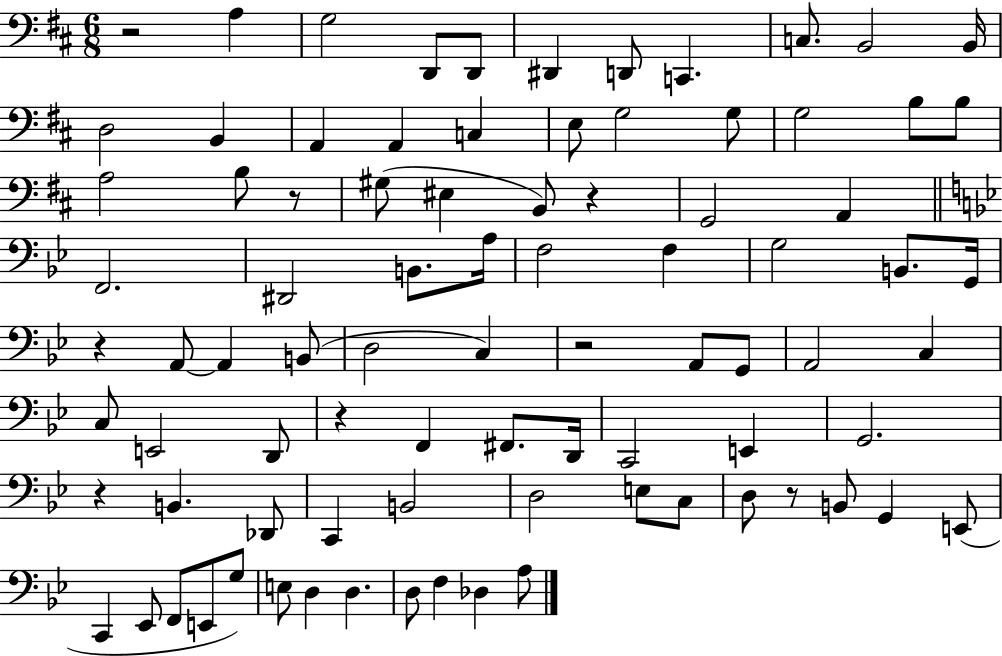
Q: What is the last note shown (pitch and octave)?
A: A3